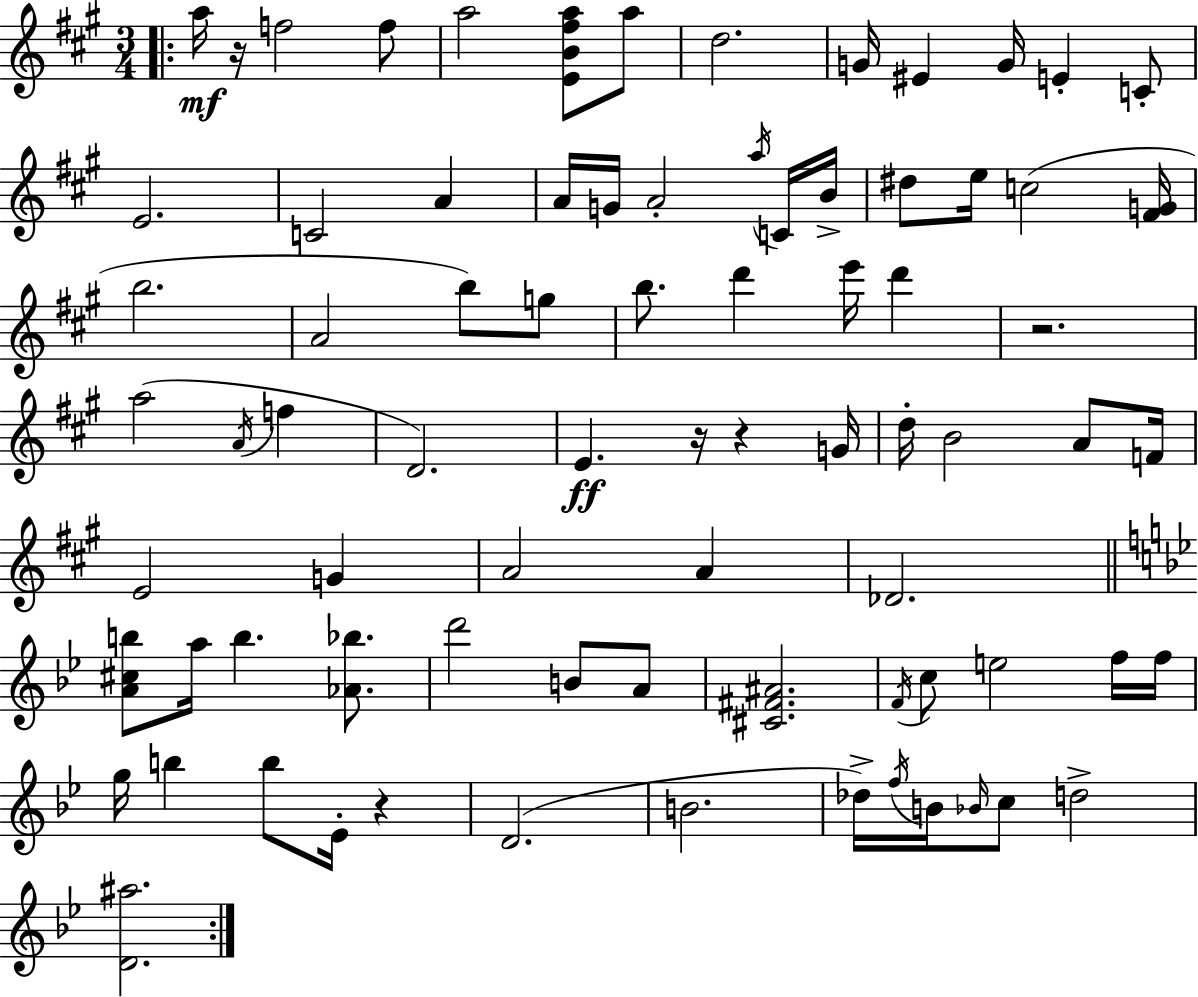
A5/s R/s F5/h F5/e A5/h [E4,B4,F#5,A5]/e A5/e D5/h. G4/s E#4/q G4/s E4/q C4/e E4/h. C4/h A4/q A4/s G4/s A4/h {A5/s} C4/s B4/s D#5/e E5/s C5/h [F#4,G4]/s B5/h. A4/h B5/e G5/e B5/e. D6/q E6/s D6/q R/h. A5/h {A4/s} F5/q D4/h. E4/q. R/s R/q G4/s D5/s B4/h A4/e F4/s E4/h G4/q A4/h A4/q Db4/h. [A4,C#5,B5]/e A5/s B5/q. [Ab4,Bb5]/e. D6/h B4/e A4/e [C#4,F#4,A#4]/h. {F4/s} C5/e E5/h F5/s F5/s G5/s B5/q B5/e Eb4/s R/q D4/h. B4/h. Db5/s {F5/s} B4/s {Bb4/s} C5/e D5/h [D4,A#5]/h.